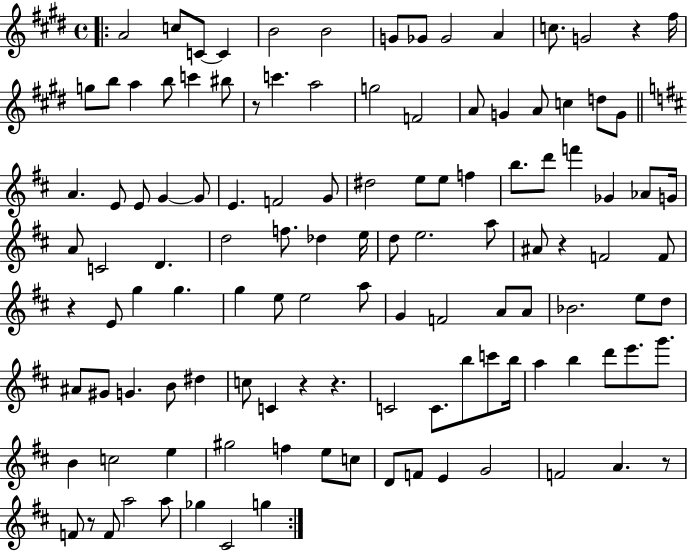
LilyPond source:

{
  \clef treble
  \time 4/4
  \defaultTimeSignature
  \key e \major
  \repeat volta 2 { \bar ".|:" a'2 c''8 c'8~ c'4 | b'2 b'2 | g'8 ges'8 ges'2 a'4 | c''8. g'2 r4 fis''16 | \break g''8 b''8 a''4 b''8 c'''4 bis''8 | r8 c'''4. a''2 | g''2 f'2 | a'8 g'4 a'8 c''4 d''8 g'8 | \break \bar "||" \break \key d \major a'4. e'8 e'8 g'4~ g'8 | e'4. f'2 g'8 | dis''2 e''8 e''8 f''4 | b''8. d'''8 f'''4 ges'4 aes'8 g'16 | \break a'8 c'2 d'4. | d''2 f''8. des''4 e''16 | d''8 e''2. a''8 | ais'8 r4 f'2 f'8 | \break r4 e'8 g''4 g''4. | g''4 e''8 e''2 a''8 | g'4 f'2 a'8 a'8 | bes'2. e''8 d''8 | \break ais'8 gis'8 g'4. b'8 dis''4 | c''8 c'4 r4 r4. | c'2 c'8. b''8 c'''8 b''16 | a''4 b''4 d'''8 e'''8. g'''8. | \break b'4 c''2 e''4 | gis''2 f''4 e''8 c''8 | d'8 f'8 e'4 g'2 | f'2 a'4. r8 | \break f'8 r8 f'8 a''2 a''8 | ges''4 cis'2 g''4 | }
}